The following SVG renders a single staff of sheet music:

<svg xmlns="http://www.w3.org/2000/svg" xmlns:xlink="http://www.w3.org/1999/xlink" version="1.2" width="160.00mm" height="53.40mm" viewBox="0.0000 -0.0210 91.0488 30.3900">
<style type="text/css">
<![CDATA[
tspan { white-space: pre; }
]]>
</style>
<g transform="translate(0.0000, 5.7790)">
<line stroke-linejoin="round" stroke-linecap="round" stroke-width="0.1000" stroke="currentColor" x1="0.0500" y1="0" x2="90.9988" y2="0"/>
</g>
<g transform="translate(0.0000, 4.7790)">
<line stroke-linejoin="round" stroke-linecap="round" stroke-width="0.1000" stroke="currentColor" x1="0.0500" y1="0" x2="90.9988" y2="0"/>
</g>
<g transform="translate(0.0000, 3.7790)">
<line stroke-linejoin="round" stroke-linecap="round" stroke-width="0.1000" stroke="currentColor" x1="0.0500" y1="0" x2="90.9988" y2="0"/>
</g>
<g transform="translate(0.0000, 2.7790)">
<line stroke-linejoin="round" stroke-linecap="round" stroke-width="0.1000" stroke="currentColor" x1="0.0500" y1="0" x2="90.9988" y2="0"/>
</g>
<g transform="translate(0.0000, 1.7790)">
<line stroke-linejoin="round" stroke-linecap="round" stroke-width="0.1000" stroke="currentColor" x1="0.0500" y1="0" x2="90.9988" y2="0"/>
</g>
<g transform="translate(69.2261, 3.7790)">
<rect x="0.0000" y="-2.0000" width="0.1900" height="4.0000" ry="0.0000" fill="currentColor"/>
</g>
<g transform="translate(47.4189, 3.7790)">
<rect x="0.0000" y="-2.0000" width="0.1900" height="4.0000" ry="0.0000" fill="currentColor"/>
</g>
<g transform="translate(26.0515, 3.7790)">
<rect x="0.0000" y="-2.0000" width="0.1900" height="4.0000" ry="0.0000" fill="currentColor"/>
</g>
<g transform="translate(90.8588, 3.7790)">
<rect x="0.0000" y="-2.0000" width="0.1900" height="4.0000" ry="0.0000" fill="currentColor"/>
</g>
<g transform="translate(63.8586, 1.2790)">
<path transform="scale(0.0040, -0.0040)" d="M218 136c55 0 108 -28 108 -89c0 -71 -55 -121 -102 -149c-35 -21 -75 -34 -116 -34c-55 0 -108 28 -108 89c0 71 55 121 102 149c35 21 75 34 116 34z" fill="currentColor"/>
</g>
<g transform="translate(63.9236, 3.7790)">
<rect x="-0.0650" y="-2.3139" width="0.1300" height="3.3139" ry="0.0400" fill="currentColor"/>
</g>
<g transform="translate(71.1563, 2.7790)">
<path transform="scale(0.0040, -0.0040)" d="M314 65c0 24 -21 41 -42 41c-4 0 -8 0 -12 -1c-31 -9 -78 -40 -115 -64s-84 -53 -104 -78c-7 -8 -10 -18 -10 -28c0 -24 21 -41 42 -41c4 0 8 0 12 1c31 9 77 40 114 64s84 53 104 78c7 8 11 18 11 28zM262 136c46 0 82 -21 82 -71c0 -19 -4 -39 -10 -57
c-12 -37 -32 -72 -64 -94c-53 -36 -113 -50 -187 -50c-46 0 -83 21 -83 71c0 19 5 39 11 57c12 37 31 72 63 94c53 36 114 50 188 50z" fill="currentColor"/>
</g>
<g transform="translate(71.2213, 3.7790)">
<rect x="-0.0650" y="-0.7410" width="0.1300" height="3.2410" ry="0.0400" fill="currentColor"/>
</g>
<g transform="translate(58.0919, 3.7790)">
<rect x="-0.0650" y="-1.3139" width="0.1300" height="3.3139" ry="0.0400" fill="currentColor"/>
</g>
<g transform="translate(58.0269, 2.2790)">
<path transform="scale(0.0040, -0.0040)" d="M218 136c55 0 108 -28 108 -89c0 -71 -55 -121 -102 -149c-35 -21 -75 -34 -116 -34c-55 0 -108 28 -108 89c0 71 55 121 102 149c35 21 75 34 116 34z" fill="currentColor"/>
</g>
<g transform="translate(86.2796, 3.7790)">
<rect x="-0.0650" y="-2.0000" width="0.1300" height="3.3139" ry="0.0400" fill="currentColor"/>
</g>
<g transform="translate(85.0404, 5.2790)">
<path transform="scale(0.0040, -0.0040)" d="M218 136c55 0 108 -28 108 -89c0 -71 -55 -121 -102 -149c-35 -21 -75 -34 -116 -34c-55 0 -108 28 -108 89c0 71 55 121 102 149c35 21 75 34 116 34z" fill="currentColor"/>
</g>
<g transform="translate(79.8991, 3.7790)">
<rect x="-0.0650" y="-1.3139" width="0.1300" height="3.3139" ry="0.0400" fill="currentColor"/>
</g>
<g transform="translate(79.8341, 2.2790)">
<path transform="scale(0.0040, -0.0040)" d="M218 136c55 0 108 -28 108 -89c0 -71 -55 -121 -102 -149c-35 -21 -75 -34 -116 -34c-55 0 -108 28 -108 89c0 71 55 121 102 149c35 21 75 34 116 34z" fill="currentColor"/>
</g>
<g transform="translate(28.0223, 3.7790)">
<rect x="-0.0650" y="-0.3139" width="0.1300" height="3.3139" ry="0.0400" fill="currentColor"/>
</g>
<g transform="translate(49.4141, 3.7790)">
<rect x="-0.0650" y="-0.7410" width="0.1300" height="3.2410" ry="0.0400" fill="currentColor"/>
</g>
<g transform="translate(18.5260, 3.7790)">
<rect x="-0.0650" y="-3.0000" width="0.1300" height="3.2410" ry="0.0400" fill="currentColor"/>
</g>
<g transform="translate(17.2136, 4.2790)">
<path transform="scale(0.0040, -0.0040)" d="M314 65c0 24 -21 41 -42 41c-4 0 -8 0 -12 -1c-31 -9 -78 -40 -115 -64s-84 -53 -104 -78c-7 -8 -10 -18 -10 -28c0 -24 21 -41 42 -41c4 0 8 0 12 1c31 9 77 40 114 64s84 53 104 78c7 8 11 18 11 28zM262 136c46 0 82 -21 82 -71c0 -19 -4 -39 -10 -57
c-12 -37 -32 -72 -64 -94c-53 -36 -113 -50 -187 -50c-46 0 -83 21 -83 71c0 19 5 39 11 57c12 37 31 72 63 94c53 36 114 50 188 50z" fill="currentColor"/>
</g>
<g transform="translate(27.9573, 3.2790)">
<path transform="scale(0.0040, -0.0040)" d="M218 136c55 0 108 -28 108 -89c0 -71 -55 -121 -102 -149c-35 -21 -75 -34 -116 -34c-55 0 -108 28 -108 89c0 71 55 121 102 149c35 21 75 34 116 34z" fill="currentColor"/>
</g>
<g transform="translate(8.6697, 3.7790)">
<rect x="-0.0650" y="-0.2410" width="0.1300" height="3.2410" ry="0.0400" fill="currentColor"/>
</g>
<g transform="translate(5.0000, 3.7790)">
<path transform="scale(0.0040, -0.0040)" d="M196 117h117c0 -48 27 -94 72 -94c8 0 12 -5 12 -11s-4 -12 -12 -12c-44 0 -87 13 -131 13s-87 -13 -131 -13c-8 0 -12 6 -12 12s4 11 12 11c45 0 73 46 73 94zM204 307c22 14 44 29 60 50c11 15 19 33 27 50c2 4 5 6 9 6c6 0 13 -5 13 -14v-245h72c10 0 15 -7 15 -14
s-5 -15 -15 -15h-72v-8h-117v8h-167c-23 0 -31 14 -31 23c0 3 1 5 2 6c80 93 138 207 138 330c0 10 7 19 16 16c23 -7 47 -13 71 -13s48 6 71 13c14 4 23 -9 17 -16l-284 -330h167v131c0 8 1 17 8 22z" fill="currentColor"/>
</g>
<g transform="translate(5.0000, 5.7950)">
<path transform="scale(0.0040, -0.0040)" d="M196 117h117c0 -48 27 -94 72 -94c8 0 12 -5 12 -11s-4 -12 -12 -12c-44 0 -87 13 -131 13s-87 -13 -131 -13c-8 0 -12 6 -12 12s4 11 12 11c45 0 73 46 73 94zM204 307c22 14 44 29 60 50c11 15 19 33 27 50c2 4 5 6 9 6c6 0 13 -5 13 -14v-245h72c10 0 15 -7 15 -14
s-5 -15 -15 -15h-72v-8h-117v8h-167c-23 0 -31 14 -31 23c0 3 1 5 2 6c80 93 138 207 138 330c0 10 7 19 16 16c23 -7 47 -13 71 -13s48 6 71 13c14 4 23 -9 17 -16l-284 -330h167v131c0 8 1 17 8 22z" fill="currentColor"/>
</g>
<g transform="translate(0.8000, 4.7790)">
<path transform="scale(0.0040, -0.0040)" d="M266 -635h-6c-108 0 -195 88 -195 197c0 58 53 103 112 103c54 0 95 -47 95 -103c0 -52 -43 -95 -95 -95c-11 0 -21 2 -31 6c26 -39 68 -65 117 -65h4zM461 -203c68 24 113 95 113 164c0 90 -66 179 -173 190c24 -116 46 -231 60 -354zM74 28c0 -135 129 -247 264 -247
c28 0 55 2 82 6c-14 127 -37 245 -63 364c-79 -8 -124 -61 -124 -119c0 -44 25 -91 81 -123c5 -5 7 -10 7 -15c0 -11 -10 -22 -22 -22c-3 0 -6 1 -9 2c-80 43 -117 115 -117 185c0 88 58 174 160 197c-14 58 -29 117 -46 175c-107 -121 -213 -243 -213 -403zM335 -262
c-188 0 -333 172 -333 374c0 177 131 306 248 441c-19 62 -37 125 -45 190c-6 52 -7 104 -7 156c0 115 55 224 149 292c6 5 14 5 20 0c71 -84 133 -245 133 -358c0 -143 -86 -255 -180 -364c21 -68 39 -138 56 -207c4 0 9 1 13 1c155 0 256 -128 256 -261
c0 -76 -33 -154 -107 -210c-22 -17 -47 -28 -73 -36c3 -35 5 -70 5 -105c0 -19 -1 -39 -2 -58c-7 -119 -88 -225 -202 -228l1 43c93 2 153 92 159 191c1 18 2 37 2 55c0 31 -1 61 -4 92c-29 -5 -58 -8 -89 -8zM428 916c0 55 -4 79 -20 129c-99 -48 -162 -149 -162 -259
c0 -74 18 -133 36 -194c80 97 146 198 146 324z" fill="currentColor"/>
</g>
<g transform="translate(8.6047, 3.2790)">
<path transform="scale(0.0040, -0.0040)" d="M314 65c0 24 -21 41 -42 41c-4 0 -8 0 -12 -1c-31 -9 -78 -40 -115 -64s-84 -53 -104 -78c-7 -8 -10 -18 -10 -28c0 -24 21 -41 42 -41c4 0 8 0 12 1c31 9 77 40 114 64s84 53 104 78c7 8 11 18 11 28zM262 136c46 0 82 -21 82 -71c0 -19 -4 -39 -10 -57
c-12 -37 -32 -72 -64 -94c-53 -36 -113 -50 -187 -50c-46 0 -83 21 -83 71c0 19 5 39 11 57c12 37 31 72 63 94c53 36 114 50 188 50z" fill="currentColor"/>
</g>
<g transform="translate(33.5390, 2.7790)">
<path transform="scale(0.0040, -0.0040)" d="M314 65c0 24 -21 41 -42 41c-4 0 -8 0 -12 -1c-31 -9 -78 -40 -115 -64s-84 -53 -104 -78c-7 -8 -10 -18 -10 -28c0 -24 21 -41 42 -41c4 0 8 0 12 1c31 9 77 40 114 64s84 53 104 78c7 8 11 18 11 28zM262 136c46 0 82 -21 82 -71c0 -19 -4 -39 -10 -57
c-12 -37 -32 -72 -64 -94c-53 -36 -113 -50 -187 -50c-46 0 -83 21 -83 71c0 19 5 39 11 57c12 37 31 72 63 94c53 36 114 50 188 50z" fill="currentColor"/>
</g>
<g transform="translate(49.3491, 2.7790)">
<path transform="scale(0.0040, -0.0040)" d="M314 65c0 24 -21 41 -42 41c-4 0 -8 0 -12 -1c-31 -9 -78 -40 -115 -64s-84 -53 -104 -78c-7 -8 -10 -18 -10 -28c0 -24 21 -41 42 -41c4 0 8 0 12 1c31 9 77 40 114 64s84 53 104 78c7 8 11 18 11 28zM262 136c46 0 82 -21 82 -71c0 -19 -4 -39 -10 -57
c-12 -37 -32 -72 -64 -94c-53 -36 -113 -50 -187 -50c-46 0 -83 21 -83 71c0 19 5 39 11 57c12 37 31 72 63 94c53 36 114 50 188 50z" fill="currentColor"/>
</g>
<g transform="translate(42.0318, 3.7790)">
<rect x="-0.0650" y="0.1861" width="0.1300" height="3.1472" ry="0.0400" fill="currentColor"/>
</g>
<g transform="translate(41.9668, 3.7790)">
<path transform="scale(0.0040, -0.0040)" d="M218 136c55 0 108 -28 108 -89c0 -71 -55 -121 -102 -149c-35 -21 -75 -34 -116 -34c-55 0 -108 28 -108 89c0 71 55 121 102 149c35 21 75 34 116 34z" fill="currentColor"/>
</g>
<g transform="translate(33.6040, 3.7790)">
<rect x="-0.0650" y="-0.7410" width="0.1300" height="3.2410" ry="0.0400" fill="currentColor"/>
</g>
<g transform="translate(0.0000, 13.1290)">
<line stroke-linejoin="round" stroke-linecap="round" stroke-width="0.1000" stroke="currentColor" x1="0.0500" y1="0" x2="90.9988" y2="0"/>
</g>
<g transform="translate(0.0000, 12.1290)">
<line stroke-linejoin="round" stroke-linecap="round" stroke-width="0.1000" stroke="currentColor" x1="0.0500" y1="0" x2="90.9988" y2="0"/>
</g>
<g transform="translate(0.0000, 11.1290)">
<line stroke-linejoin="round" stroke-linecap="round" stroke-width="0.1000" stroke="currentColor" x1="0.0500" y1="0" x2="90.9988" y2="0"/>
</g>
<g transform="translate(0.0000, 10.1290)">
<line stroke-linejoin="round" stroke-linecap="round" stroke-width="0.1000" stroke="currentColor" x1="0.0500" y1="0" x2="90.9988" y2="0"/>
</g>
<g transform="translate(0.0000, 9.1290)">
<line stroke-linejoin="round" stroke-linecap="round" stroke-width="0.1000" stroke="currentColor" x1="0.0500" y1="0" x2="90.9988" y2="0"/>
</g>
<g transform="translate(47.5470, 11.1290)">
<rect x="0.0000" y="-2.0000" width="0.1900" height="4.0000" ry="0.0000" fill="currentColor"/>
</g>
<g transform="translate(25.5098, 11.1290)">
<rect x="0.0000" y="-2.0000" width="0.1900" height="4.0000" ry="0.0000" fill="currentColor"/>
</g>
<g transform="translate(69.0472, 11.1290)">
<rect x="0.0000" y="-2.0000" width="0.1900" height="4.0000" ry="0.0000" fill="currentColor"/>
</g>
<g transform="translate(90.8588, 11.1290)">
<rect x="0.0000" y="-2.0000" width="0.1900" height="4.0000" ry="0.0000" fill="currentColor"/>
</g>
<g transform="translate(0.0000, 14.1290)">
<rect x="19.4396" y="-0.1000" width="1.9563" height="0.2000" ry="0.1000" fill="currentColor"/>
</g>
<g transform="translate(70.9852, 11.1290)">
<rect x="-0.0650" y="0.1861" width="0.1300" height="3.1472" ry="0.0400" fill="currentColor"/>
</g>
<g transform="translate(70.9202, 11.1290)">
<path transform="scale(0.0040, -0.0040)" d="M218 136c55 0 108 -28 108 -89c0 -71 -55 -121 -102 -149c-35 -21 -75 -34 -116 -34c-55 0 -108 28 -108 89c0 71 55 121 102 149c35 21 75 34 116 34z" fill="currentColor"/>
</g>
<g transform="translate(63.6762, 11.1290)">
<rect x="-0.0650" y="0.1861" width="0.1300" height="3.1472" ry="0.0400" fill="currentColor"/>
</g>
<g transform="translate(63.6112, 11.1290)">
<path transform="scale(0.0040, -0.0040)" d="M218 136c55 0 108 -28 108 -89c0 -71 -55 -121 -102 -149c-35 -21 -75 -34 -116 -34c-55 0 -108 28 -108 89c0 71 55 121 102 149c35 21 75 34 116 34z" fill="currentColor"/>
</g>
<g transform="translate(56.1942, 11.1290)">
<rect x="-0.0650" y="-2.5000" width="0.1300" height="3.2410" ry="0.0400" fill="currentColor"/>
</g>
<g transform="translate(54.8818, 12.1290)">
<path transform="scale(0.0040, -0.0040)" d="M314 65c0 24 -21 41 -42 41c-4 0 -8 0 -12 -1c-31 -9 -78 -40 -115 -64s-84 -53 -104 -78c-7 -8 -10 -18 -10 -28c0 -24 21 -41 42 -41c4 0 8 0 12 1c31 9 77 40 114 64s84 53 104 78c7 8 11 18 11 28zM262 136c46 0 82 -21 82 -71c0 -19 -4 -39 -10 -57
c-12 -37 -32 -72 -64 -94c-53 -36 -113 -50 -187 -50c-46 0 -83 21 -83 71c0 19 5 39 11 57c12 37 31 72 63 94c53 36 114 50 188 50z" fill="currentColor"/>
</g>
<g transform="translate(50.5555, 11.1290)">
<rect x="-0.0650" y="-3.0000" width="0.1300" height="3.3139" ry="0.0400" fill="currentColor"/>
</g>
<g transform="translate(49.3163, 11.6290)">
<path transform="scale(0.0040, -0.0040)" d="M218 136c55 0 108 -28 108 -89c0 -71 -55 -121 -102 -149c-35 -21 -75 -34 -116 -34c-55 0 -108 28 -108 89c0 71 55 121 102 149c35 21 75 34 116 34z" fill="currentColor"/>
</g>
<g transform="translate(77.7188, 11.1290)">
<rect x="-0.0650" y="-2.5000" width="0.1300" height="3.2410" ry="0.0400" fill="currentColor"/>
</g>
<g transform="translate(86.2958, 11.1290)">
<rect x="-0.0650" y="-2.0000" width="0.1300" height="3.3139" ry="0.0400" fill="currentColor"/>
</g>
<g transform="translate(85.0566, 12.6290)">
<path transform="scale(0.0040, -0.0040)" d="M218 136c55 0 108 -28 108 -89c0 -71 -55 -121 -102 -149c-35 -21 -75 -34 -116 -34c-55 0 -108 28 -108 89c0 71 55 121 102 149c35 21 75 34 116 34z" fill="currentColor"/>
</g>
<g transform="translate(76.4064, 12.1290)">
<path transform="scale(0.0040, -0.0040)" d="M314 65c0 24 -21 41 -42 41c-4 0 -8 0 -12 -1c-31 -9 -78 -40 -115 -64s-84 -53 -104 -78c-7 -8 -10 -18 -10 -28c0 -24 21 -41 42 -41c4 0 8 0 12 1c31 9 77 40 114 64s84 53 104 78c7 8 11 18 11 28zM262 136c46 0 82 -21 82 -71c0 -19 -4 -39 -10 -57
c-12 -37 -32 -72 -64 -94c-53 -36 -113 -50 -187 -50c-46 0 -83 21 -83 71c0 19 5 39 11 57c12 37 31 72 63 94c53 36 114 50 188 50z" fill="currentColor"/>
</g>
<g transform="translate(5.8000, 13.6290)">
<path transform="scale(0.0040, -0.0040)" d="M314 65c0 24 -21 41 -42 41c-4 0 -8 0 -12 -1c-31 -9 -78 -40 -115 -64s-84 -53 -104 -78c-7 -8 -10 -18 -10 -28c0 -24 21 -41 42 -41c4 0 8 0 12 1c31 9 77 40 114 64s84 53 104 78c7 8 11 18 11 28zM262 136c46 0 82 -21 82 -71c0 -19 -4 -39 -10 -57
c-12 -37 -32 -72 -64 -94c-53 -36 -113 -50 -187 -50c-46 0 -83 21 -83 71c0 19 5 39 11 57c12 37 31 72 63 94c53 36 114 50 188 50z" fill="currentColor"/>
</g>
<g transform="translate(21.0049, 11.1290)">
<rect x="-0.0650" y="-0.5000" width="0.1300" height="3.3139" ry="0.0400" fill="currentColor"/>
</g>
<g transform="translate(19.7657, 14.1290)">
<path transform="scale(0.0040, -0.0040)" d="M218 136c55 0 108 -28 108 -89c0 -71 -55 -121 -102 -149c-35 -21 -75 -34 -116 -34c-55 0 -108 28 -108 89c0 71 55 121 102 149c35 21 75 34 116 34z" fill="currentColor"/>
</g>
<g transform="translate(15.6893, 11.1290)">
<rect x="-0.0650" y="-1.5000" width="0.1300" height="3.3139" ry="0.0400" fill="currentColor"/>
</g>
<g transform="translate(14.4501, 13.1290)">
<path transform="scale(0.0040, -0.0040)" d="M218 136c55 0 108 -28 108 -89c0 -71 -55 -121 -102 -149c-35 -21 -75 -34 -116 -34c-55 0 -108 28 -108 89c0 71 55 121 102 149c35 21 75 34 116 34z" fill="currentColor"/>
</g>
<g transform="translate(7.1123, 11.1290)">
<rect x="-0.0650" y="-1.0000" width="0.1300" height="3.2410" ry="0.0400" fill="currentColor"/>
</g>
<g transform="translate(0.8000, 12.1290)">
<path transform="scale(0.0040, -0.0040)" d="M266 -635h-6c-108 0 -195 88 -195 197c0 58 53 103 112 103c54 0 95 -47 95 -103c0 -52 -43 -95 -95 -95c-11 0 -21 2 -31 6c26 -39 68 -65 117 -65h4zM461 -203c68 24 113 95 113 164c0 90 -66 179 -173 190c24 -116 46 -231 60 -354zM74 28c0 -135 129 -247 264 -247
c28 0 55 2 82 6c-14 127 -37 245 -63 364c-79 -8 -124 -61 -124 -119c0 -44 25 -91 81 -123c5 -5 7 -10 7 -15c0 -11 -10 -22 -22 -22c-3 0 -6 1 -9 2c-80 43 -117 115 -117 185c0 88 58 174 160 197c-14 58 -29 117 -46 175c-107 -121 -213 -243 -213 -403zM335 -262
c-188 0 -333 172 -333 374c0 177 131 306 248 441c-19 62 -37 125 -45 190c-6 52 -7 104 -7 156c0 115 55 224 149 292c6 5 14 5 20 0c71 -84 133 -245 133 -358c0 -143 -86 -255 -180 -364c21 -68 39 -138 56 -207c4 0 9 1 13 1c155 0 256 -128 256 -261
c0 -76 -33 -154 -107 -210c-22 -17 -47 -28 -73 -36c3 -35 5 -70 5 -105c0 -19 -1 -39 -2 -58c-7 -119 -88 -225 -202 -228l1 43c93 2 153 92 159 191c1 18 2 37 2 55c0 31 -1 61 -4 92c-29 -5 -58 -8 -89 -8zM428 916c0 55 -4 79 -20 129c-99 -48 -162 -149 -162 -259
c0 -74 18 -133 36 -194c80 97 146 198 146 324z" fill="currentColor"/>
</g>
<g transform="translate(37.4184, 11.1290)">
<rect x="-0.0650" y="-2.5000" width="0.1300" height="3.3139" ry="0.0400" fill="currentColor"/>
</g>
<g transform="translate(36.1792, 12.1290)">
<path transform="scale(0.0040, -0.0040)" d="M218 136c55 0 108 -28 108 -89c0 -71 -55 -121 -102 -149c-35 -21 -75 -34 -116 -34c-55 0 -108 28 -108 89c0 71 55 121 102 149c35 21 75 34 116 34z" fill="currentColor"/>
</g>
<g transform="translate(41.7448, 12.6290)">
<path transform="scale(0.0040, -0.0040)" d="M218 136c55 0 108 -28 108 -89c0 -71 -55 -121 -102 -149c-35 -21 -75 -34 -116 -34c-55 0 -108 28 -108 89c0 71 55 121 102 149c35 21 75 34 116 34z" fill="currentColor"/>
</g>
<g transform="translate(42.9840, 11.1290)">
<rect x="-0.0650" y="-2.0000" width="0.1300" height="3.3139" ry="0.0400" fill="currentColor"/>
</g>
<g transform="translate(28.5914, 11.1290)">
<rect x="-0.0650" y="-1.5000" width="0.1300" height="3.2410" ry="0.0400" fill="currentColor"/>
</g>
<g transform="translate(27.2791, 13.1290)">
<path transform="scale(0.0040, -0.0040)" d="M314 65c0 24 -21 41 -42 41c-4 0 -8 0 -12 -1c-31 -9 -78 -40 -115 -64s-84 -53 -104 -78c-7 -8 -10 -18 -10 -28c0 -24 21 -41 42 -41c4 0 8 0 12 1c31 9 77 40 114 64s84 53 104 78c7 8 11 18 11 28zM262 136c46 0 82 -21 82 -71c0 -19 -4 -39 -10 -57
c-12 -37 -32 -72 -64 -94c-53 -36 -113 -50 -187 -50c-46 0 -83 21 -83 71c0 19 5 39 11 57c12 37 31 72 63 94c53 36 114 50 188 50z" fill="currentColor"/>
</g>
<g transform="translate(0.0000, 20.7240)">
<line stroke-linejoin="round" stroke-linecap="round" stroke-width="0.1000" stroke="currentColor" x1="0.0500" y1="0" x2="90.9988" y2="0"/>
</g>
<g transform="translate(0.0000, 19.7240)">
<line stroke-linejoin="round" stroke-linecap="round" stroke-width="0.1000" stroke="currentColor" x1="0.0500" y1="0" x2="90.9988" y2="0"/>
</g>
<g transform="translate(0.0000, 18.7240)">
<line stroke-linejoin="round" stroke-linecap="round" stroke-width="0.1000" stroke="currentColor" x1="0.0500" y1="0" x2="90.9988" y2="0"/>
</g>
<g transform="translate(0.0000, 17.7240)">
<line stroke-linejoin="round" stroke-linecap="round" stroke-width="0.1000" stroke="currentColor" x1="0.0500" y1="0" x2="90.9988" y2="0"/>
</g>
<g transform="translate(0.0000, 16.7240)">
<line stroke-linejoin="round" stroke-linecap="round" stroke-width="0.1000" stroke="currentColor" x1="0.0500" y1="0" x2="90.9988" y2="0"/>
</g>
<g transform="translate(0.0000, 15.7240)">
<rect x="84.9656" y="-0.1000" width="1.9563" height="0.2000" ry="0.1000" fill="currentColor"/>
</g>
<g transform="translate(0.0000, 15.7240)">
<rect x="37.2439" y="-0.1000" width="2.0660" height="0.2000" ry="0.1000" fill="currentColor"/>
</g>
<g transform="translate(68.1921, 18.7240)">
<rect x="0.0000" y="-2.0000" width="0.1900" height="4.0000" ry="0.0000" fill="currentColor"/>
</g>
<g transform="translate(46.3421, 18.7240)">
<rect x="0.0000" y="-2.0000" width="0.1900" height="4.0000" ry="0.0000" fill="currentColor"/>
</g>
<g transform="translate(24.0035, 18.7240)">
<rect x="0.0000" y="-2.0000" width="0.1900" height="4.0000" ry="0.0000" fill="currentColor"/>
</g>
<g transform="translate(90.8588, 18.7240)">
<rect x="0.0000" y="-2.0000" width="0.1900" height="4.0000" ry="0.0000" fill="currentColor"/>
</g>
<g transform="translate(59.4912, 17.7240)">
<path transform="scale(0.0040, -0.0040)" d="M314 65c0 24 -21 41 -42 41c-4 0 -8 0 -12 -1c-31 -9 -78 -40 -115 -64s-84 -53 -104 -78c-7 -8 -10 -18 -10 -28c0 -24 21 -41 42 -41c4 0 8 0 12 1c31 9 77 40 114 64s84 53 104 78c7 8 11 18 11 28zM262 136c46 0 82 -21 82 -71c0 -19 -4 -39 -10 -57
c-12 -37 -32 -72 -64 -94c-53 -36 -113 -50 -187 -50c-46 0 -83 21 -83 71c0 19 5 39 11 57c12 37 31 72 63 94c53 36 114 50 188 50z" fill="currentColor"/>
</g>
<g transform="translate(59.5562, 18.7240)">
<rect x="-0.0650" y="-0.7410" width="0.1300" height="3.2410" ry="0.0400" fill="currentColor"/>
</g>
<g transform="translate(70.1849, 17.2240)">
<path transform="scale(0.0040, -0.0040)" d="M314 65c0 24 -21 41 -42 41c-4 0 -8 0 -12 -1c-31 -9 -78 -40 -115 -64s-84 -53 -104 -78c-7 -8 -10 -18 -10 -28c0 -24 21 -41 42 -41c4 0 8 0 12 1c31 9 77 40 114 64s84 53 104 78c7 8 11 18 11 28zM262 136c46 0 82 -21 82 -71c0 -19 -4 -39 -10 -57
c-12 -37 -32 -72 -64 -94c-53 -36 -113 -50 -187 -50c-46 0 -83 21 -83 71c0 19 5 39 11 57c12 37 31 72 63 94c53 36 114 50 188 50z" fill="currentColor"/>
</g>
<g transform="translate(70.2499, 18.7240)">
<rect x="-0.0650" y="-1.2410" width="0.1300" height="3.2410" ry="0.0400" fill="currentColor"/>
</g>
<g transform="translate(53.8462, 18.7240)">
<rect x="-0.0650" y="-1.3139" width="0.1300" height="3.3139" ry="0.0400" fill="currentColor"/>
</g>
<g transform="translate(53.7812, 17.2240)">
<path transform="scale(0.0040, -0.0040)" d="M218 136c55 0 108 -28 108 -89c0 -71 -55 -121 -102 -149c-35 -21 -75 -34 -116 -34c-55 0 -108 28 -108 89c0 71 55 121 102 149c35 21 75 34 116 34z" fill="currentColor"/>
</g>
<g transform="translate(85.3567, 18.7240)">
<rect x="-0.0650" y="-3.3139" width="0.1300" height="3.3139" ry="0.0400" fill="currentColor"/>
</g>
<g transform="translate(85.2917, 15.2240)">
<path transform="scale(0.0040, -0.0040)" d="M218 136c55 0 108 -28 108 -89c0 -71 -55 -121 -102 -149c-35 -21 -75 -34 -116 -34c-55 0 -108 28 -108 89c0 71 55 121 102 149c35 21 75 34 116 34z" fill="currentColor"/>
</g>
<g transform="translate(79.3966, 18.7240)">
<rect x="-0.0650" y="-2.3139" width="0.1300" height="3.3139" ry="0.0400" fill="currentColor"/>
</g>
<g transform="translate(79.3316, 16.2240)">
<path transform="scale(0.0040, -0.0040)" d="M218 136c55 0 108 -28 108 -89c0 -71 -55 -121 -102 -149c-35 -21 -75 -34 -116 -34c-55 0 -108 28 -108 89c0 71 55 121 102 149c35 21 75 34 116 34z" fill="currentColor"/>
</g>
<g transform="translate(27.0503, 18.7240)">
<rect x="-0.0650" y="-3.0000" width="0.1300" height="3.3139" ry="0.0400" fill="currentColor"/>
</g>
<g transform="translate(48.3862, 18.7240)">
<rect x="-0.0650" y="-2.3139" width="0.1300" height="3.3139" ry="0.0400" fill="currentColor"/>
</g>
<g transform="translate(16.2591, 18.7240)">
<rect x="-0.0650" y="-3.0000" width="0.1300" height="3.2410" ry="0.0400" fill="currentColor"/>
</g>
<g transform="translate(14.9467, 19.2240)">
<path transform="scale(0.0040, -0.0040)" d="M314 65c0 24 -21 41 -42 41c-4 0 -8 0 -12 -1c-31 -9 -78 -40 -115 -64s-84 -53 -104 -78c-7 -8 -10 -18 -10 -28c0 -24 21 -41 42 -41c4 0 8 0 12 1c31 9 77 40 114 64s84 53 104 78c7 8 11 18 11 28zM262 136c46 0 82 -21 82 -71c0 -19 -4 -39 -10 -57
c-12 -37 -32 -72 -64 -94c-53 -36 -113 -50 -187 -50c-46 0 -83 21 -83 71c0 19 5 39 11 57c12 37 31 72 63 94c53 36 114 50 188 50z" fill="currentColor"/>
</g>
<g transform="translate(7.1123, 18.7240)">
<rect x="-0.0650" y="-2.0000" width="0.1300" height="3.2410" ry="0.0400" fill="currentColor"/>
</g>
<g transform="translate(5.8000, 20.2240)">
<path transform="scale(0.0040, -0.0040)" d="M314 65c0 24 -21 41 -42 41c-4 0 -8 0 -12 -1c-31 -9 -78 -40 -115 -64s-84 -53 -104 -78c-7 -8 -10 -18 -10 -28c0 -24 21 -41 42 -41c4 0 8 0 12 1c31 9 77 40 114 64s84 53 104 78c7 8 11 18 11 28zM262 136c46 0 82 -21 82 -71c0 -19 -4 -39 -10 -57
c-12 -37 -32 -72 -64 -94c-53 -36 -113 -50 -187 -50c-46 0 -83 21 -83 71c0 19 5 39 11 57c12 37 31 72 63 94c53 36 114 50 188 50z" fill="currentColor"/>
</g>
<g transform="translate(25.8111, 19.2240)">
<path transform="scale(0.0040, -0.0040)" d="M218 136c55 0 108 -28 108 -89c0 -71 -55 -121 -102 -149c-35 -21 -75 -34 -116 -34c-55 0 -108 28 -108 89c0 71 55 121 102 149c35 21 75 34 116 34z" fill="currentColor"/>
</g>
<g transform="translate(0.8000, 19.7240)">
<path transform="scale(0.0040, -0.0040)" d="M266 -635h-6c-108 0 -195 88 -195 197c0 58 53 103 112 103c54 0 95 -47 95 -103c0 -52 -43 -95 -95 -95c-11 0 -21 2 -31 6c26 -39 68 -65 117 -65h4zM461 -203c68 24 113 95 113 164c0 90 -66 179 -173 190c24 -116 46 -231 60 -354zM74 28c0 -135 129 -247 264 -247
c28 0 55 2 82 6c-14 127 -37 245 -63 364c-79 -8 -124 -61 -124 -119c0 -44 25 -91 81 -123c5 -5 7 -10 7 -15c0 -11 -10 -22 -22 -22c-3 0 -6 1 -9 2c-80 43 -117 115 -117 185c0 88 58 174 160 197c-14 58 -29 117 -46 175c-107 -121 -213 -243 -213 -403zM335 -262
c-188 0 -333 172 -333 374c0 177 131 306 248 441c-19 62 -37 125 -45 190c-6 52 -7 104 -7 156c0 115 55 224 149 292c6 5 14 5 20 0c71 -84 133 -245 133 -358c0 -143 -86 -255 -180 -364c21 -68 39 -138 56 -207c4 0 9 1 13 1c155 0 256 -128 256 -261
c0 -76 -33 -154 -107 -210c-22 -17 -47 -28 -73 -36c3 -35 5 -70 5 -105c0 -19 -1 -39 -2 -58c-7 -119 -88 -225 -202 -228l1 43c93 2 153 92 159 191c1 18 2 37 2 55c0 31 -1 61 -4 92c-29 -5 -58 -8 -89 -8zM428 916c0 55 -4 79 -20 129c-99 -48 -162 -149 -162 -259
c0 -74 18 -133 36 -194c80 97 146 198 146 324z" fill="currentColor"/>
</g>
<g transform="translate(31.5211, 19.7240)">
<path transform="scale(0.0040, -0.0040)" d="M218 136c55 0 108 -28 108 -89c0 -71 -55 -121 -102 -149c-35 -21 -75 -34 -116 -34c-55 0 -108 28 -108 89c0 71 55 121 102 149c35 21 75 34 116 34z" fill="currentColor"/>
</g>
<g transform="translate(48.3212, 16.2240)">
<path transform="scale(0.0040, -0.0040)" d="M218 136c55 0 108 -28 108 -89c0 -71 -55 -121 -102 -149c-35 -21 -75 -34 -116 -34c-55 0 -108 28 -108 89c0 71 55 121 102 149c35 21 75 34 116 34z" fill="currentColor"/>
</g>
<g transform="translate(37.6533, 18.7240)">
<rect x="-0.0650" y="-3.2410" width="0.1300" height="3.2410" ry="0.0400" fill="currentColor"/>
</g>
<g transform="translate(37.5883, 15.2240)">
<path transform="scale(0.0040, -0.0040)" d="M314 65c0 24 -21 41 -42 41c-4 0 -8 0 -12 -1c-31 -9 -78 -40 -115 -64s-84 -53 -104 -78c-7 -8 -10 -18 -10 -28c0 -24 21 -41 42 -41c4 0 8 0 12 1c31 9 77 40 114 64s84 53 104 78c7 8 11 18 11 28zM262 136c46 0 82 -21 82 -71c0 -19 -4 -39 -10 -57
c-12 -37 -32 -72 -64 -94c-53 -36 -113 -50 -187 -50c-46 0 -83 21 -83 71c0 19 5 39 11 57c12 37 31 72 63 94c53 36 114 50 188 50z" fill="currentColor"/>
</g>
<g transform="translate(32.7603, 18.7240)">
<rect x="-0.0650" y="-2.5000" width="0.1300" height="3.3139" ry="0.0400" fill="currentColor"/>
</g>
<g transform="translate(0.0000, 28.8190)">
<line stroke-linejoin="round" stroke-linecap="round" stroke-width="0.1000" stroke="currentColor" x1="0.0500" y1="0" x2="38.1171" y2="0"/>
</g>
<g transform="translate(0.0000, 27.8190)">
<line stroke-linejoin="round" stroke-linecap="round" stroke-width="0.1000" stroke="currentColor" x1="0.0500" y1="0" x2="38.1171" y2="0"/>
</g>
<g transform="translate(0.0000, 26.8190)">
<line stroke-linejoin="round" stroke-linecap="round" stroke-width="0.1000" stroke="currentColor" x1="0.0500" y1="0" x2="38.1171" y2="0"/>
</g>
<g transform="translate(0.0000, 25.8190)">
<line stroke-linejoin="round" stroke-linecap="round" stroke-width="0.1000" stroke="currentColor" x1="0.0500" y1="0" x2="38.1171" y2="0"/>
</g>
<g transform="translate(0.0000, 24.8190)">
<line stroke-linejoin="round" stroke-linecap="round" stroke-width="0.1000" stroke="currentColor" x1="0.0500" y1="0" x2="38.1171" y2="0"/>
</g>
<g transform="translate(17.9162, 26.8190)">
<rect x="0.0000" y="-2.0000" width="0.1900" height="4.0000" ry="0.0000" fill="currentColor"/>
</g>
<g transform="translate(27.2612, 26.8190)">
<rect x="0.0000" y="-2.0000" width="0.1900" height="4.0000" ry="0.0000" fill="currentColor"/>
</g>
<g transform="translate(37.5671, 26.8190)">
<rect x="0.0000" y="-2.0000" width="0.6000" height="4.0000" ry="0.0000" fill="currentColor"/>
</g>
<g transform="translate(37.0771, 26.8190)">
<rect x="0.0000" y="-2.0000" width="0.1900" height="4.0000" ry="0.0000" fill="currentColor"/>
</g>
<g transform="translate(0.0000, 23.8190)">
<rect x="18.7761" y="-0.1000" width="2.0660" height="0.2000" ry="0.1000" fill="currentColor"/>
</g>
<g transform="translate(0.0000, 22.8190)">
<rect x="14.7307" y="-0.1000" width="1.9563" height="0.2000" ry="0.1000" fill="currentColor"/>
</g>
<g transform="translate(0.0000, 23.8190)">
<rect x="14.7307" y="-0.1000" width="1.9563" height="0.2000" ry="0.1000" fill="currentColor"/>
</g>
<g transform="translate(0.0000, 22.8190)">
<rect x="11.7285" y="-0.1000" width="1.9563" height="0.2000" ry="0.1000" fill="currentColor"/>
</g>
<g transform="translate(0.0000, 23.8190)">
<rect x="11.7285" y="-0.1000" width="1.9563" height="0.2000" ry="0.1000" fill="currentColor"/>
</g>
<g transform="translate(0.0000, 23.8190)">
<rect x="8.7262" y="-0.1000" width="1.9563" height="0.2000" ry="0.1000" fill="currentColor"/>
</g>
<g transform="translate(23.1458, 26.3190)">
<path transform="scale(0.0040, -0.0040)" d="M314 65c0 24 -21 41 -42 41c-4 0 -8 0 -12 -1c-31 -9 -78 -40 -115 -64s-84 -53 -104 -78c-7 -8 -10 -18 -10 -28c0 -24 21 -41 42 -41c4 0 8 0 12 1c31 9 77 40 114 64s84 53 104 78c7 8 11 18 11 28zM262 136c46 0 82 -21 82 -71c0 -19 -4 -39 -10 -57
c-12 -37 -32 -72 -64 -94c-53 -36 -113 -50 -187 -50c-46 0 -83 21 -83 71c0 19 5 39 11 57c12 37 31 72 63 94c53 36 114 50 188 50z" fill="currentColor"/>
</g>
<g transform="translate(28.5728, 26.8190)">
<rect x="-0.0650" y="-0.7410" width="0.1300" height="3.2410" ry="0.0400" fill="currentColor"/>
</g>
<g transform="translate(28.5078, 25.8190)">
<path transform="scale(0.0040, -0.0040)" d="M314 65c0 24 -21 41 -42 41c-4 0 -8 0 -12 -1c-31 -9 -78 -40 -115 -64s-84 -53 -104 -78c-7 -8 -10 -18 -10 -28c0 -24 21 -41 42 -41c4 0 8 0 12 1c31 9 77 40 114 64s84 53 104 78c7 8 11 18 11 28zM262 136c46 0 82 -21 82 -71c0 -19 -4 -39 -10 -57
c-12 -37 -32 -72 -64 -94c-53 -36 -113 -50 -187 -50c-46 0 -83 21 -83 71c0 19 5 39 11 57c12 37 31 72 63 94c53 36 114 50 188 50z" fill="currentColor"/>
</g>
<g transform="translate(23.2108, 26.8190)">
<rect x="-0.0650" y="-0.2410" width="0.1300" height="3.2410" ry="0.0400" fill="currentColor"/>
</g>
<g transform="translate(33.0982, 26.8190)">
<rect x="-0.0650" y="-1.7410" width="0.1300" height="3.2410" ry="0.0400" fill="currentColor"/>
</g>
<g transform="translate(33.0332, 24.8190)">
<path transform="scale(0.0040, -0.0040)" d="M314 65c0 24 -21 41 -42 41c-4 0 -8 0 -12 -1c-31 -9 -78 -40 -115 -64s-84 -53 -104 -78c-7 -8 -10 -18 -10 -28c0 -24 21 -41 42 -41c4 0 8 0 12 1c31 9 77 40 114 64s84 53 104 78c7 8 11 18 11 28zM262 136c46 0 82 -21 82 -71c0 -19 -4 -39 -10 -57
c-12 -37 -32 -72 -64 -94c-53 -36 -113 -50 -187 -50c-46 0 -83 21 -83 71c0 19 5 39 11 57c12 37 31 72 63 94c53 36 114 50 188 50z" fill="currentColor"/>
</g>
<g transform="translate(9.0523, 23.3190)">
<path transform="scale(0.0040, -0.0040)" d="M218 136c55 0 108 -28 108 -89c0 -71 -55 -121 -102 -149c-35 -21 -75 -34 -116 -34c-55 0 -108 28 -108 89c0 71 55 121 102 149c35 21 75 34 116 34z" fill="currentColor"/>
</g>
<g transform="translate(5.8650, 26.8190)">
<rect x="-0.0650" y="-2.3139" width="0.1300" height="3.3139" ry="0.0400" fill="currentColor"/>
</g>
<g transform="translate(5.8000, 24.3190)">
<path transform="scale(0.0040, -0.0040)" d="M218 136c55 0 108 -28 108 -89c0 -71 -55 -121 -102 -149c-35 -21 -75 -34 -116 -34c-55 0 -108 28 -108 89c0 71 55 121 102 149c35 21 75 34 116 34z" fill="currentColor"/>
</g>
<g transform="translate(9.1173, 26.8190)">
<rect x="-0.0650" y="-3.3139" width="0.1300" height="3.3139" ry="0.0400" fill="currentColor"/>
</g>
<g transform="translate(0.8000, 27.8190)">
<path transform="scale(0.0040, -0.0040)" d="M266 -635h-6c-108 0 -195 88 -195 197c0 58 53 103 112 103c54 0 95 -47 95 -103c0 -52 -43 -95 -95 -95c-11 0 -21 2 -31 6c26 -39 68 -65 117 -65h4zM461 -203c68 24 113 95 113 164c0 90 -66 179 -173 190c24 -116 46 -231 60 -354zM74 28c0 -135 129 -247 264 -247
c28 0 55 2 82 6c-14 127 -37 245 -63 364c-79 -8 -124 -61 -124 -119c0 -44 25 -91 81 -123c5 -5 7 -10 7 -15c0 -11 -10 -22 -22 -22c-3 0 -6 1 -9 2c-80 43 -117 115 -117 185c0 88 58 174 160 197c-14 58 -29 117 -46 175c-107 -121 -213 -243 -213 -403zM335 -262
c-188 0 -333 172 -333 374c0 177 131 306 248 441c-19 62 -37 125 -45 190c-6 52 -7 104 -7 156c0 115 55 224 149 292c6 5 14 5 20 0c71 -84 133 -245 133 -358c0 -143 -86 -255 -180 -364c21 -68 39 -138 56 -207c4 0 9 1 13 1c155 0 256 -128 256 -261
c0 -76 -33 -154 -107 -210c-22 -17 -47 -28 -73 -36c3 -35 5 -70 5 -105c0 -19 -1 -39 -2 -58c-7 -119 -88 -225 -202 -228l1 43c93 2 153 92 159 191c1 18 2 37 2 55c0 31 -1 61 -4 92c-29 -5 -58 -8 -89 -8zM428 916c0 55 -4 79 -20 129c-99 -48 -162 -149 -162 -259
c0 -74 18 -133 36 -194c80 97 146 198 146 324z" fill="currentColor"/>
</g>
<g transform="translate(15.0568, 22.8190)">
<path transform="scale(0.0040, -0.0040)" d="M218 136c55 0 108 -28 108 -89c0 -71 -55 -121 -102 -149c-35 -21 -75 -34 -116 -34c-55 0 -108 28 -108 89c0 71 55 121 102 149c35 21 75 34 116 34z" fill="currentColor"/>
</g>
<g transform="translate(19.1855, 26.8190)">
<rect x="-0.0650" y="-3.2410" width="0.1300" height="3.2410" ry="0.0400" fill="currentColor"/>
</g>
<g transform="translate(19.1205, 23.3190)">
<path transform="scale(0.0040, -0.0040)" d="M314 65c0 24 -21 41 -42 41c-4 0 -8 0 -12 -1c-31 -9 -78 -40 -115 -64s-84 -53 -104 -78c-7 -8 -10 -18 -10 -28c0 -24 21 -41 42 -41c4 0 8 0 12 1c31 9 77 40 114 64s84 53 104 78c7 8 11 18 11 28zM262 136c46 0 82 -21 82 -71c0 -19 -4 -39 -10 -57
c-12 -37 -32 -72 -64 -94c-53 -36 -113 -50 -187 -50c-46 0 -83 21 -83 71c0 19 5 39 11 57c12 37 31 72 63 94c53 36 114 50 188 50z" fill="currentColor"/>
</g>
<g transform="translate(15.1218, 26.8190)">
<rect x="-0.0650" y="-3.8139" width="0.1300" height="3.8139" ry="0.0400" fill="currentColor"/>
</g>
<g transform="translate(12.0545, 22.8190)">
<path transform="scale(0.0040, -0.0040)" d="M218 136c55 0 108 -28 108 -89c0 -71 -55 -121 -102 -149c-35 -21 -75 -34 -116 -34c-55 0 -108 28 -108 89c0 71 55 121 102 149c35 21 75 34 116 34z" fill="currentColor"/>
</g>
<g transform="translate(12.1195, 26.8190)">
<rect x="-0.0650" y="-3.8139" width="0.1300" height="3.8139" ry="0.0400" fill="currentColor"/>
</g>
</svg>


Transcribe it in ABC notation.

X:1
T:
M:4/4
L:1/8
K:C
c4 A4 | c2 d4 B2 | d4 e2 g2 | d4 e2 F2 |
D4 E2 C2 | E4 G2 F2 | A2 G4 B2 | B2 G4 F2 |
F4 A4 | A2 G2 b4 | g2 e2 d4 | e4 g2 b2 |
g2 b2 c'2 c'2 | b4 c4 | d4 f4 |]